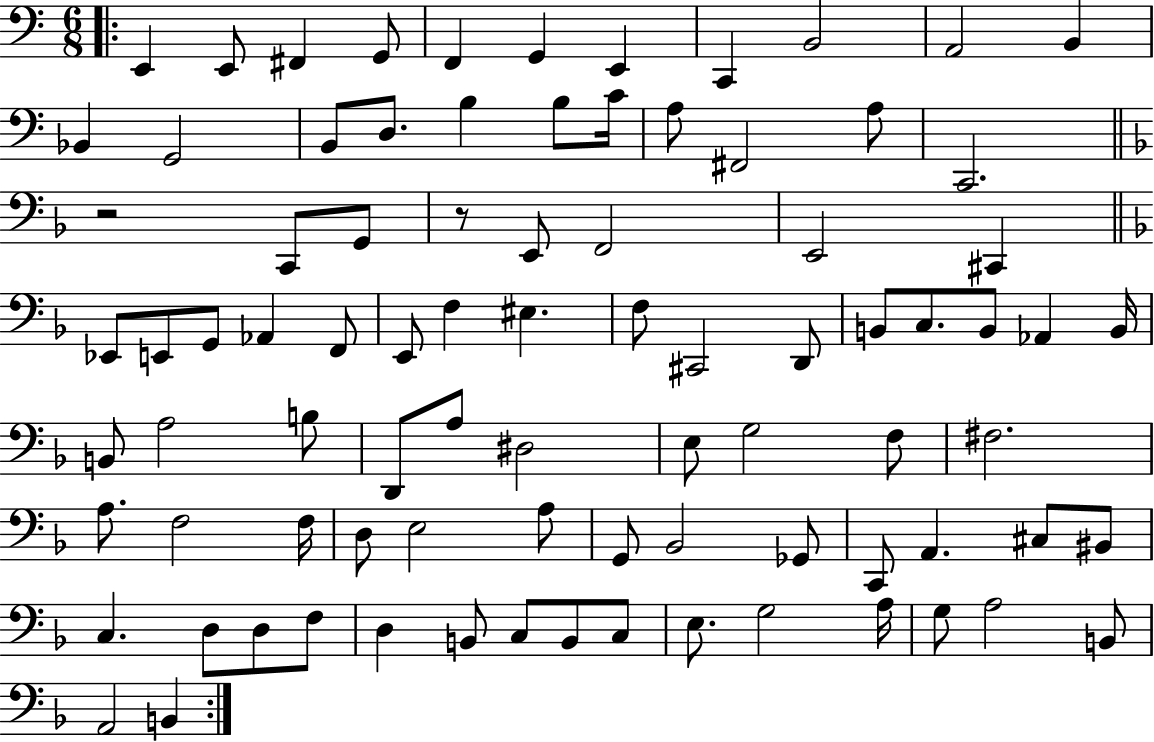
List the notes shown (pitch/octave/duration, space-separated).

E2/q E2/e F#2/q G2/e F2/q G2/q E2/q C2/q B2/h A2/h B2/q Bb2/q G2/h B2/e D3/e. B3/q B3/e C4/s A3/e F#2/h A3/e C2/h. R/h C2/e G2/e R/e E2/e F2/h E2/h C#2/q Eb2/e E2/e G2/e Ab2/q F2/e E2/e F3/q E#3/q. F3/e C#2/h D2/e B2/e C3/e. B2/e Ab2/q B2/s B2/e A3/h B3/e D2/e A3/e D#3/h E3/e G3/h F3/e F#3/h. A3/e. F3/h F3/s D3/e E3/h A3/e G2/e Bb2/h Gb2/e C2/e A2/q. C#3/e B#2/e C3/q. D3/e D3/e F3/e D3/q B2/e C3/e B2/e C3/e E3/e. G3/h A3/s G3/e A3/h B2/e A2/h B2/q